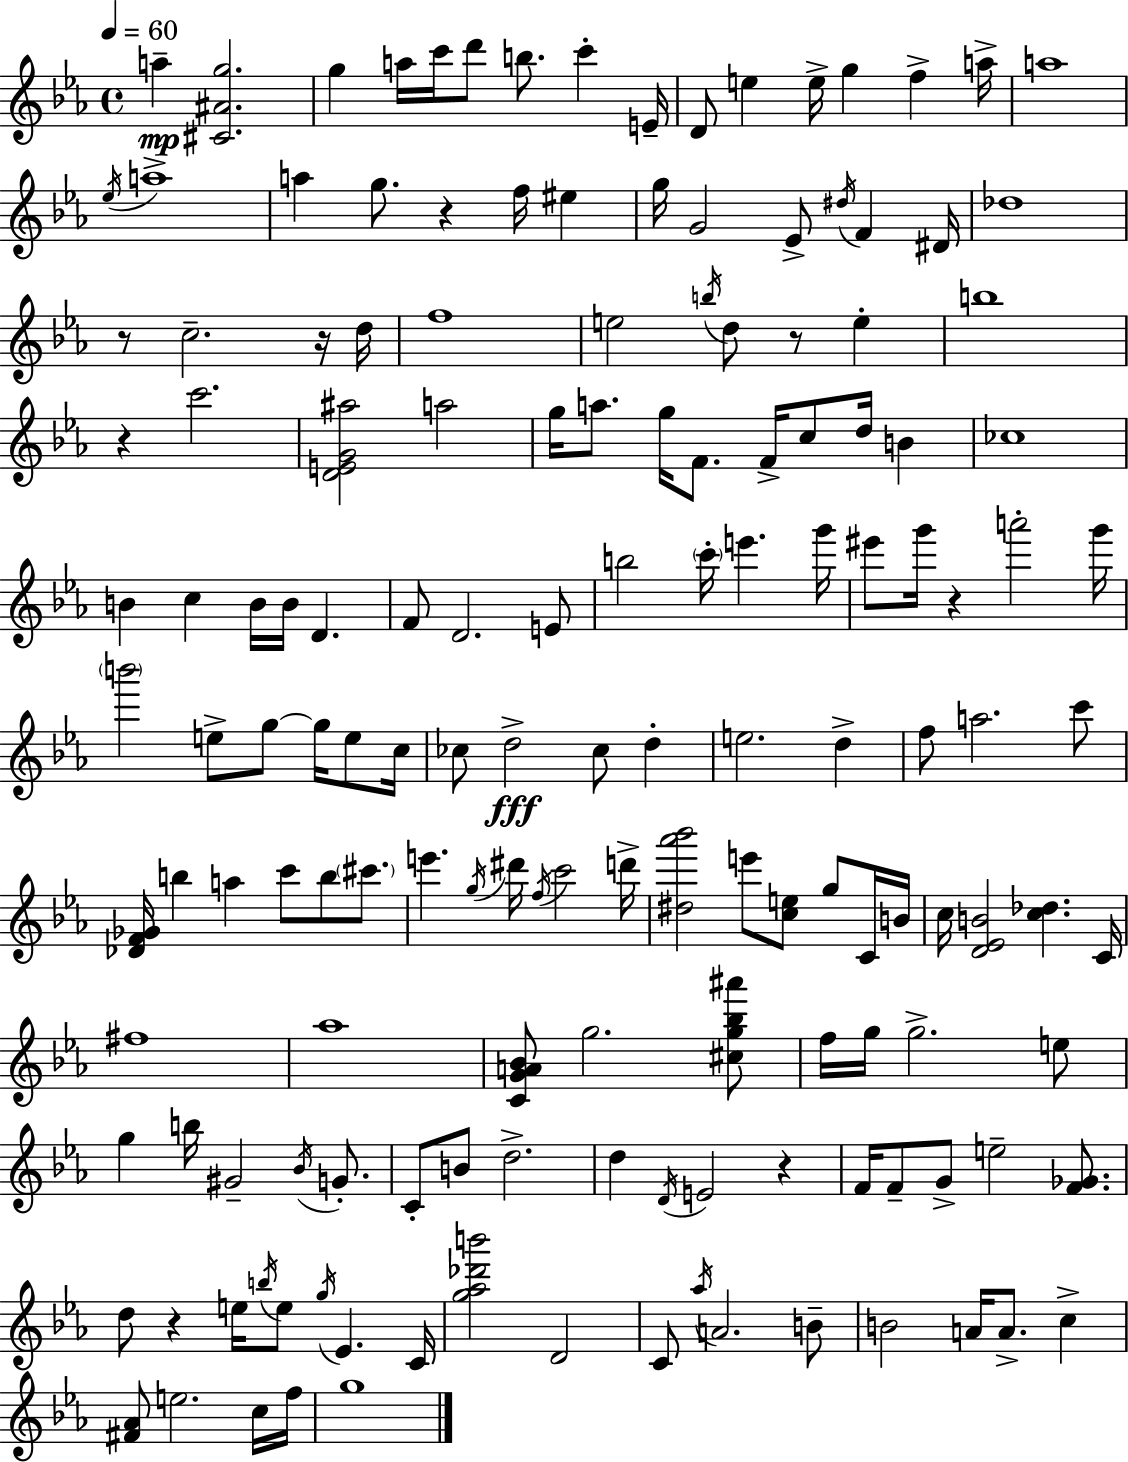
X:1
T:
M:C
L:1/8
Q:1/4=60
K:Cm
!mp!!tenuto!=a2 [^C^Ag]6 | g2 =a/2 c'/2 d' =b3/2 .c'2 !tenuto!=E/2 | D =e2 !accent!=e/2 g2 !accent!f2 !accent!=a/2 | =a8 |
{/e/2} !accent!=a8 | =a2 g3/2 z2 f/2 ^e2 | g/2 G4 !accent!E {/^d/2} F2 ^D/2 | _d8 |
z !tenuto!c6 z/2 d/2 | f8 | =e4 {/=b/2} d z .=e2 | =b8 |
z2 c'6 | [D=EG^a]4 =a4 | g/2 =a3/2 g/2 F3/2 !accent!F/2 c d/2 =B2 | _c8 |
=B2 c2 =B/2 =B/2 D3 | F D6 =E | =b4 .c'/2 =e'3 g'/2 | ^e' g'/2 z2 .=a'4 g'/2 |
=b'4 !accent!=e g- g/2 =e c/2 | _c !fff!!accent!d4 _c .d2 | =e6 !accent!d2 | f =a6 c' |
[_DF_G]/2 =b2 =a2 c' =b ^c'3/2 | =e'3 {/g/2} ^d'/2 {/f/2} c'4 !accent!=d'/2 | [^da'b']4 =e' [c=e] g C/2 =B/2 | c/2 [DE=B]4 [c_d]3 C/2 |
^f8 | a8 | [CG=AB] g6 [^cgb^a'] | f/2 g/2 !accent!g6 =e |
g2 =b/2 !tenuto!^G4 {/_B/2} .=G3/2 | .C =B !accent!d6 | d2 {/D/2} =E4 z2 | F/2 !tenuto!F !accent!G !tenuto!=e4 [F_G]3/2 |
d z2 =e/2 {/=b/2} =e {/g/2} _E3 C/2 | [ga_d'=b']4 =D4 | C {/a/2} =A6 !tenuto!=B | =B4 =A/2 !accent!=A3/2 !accent!c2 |
[^FA] =e6 c/2 =f/2 | g8 |]